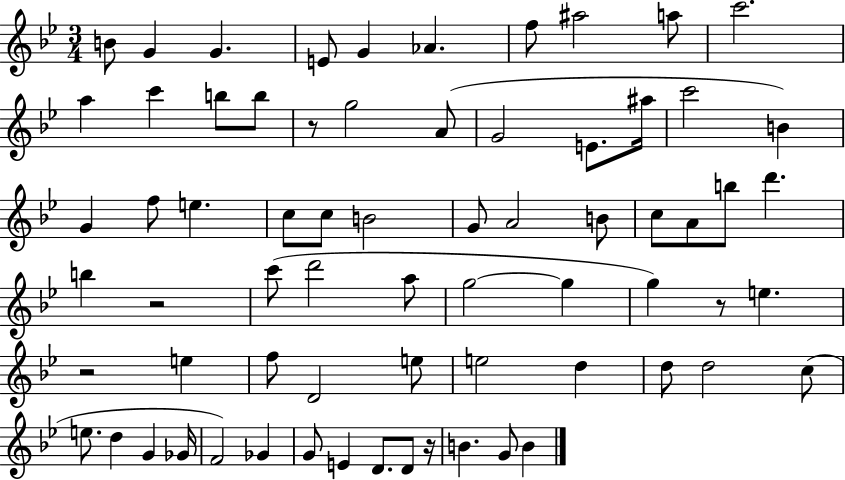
B4/e G4/q G4/q. E4/e G4/q Ab4/q. F5/e A#5/h A5/e C6/h. A5/q C6/q B5/e B5/e R/e G5/h A4/e G4/h E4/e. A#5/s C6/h B4/q G4/q F5/e E5/q. C5/e C5/e B4/h G4/e A4/h B4/e C5/e A4/e B5/e D6/q. B5/q R/h C6/e D6/h A5/e G5/h G5/q G5/q R/e E5/q. R/h E5/q F5/e D4/h E5/e E5/h D5/q D5/e D5/h C5/e E5/e. D5/q G4/q Gb4/s F4/h Gb4/q G4/e E4/q D4/e. D4/e R/s B4/q. G4/e B4/q